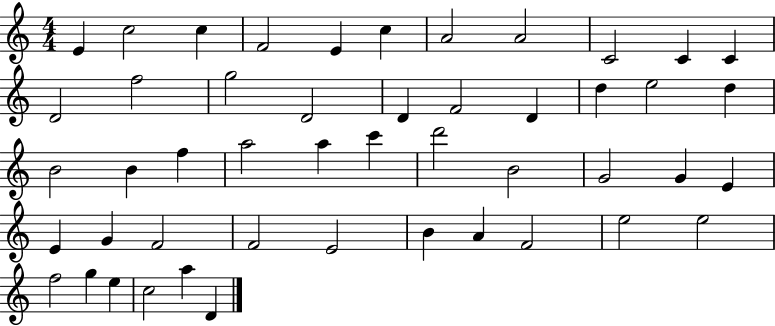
E4/q C5/h C5/q F4/h E4/q C5/q A4/h A4/h C4/h C4/q C4/q D4/h F5/h G5/h D4/h D4/q F4/h D4/q D5/q E5/h D5/q B4/h B4/q F5/q A5/h A5/q C6/q D6/h B4/h G4/h G4/q E4/q E4/q G4/q F4/h F4/h E4/h B4/q A4/q F4/h E5/h E5/h F5/h G5/q E5/q C5/h A5/q D4/q